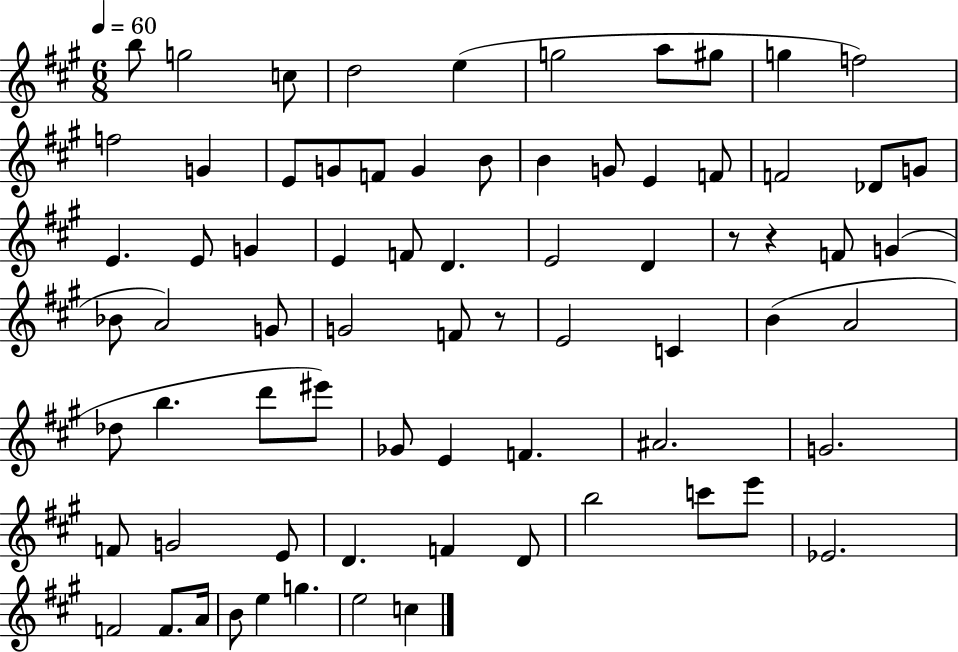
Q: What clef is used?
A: treble